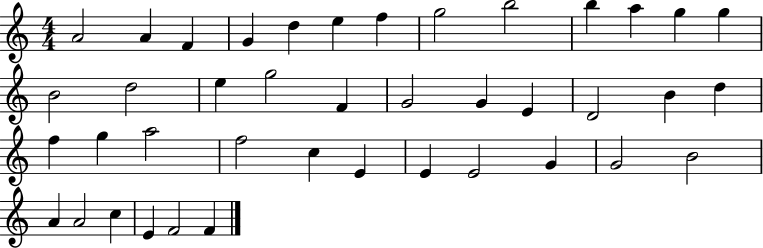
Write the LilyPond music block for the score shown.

{
  \clef treble
  \numericTimeSignature
  \time 4/4
  \key c \major
  a'2 a'4 f'4 | g'4 d''4 e''4 f''4 | g''2 b''2 | b''4 a''4 g''4 g''4 | \break b'2 d''2 | e''4 g''2 f'4 | g'2 g'4 e'4 | d'2 b'4 d''4 | \break f''4 g''4 a''2 | f''2 c''4 e'4 | e'4 e'2 g'4 | g'2 b'2 | \break a'4 a'2 c''4 | e'4 f'2 f'4 | \bar "|."
}